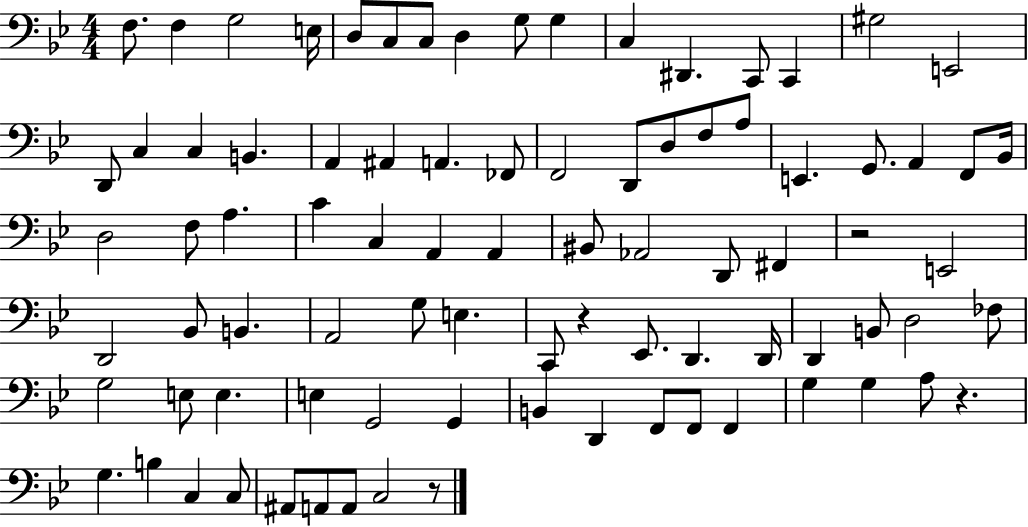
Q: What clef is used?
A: bass